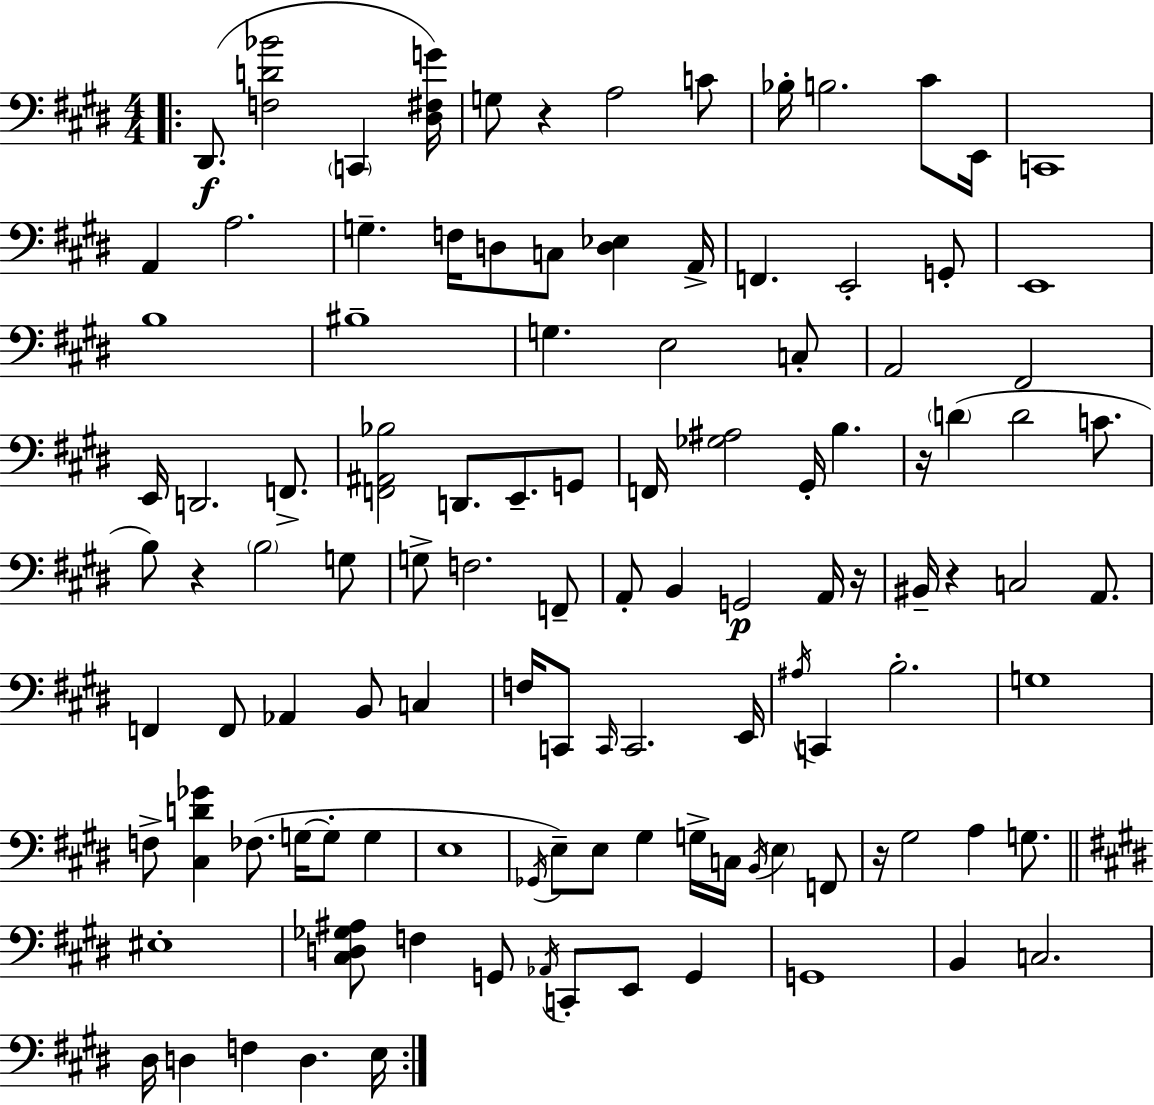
D#2/e. [F3,D4,Bb4]/h C2/q [D#3,F#3,G4]/s G3/e R/q A3/h C4/e Bb3/s B3/h. C#4/e E2/s C2/w A2/q A3/h. G3/q. F3/s D3/e C3/e [D3,Eb3]/q A2/s F2/q. E2/h G2/e E2/w B3/w B#3/w G3/q. E3/h C3/e A2/h F#2/h E2/s D2/h. F2/e. [F2,A#2,Bb3]/h D2/e. E2/e. G2/e F2/s [Gb3,A#3]/h G#2/s B3/q. R/s D4/q D4/h C4/e. B3/e R/q B3/h G3/e G3/e F3/h. F2/e A2/e B2/q G2/h A2/s R/s B#2/s R/q C3/h A2/e. F2/q F2/e Ab2/q B2/e C3/q F3/s C2/e {C2/s} C2/h. E2/s {A#3/s} C2/q B3/h. G3/w F3/e [C#3,D4,Gb4]/q Fb3/e. G3/s G3/e G3/q E3/w {Gb2/s} E3/e E3/e G#3/q G3/s C3/s {B2/s} E3/q F2/e R/s G#3/h A3/q G3/e. E#3/w [C#3,D3,Gb3,A#3]/e F3/q G2/e {Ab2/s} C2/e E2/e G2/q G2/w B2/q C3/h. D#3/s D3/q F3/q D3/q. E3/s